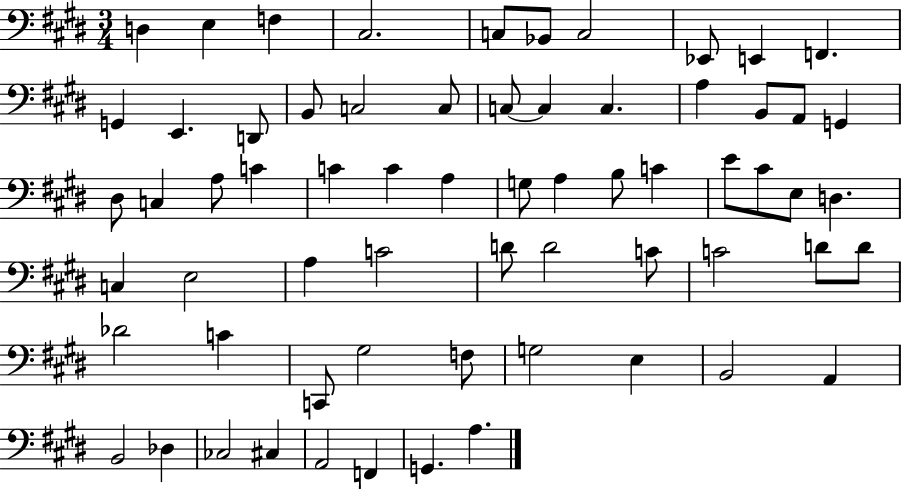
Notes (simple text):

D3/q E3/q F3/q C#3/h. C3/e Bb2/e C3/h Eb2/e E2/q F2/q. G2/q E2/q. D2/e B2/e C3/h C3/e C3/e C3/q C3/q. A3/q B2/e A2/e G2/q D#3/e C3/q A3/e C4/q C4/q C4/q A3/q G3/e A3/q B3/e C4/q E4/e C#4/e E3/e D3/q. C3/q E3/h A3/q C4/h D4/e D4/h C4/e C4/h D4/e D4/e Db4/h C4/q C2/e G#3/h F3/e G3/h E3/q B2/h A2/q B2/h Db3/q Cb3/h C#3/q A2/h F2/q G2/q. A3/q.